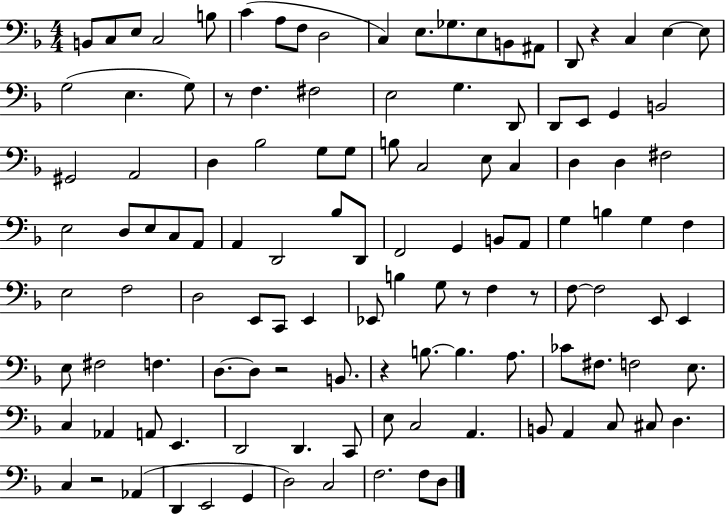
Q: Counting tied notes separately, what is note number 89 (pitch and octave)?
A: C3